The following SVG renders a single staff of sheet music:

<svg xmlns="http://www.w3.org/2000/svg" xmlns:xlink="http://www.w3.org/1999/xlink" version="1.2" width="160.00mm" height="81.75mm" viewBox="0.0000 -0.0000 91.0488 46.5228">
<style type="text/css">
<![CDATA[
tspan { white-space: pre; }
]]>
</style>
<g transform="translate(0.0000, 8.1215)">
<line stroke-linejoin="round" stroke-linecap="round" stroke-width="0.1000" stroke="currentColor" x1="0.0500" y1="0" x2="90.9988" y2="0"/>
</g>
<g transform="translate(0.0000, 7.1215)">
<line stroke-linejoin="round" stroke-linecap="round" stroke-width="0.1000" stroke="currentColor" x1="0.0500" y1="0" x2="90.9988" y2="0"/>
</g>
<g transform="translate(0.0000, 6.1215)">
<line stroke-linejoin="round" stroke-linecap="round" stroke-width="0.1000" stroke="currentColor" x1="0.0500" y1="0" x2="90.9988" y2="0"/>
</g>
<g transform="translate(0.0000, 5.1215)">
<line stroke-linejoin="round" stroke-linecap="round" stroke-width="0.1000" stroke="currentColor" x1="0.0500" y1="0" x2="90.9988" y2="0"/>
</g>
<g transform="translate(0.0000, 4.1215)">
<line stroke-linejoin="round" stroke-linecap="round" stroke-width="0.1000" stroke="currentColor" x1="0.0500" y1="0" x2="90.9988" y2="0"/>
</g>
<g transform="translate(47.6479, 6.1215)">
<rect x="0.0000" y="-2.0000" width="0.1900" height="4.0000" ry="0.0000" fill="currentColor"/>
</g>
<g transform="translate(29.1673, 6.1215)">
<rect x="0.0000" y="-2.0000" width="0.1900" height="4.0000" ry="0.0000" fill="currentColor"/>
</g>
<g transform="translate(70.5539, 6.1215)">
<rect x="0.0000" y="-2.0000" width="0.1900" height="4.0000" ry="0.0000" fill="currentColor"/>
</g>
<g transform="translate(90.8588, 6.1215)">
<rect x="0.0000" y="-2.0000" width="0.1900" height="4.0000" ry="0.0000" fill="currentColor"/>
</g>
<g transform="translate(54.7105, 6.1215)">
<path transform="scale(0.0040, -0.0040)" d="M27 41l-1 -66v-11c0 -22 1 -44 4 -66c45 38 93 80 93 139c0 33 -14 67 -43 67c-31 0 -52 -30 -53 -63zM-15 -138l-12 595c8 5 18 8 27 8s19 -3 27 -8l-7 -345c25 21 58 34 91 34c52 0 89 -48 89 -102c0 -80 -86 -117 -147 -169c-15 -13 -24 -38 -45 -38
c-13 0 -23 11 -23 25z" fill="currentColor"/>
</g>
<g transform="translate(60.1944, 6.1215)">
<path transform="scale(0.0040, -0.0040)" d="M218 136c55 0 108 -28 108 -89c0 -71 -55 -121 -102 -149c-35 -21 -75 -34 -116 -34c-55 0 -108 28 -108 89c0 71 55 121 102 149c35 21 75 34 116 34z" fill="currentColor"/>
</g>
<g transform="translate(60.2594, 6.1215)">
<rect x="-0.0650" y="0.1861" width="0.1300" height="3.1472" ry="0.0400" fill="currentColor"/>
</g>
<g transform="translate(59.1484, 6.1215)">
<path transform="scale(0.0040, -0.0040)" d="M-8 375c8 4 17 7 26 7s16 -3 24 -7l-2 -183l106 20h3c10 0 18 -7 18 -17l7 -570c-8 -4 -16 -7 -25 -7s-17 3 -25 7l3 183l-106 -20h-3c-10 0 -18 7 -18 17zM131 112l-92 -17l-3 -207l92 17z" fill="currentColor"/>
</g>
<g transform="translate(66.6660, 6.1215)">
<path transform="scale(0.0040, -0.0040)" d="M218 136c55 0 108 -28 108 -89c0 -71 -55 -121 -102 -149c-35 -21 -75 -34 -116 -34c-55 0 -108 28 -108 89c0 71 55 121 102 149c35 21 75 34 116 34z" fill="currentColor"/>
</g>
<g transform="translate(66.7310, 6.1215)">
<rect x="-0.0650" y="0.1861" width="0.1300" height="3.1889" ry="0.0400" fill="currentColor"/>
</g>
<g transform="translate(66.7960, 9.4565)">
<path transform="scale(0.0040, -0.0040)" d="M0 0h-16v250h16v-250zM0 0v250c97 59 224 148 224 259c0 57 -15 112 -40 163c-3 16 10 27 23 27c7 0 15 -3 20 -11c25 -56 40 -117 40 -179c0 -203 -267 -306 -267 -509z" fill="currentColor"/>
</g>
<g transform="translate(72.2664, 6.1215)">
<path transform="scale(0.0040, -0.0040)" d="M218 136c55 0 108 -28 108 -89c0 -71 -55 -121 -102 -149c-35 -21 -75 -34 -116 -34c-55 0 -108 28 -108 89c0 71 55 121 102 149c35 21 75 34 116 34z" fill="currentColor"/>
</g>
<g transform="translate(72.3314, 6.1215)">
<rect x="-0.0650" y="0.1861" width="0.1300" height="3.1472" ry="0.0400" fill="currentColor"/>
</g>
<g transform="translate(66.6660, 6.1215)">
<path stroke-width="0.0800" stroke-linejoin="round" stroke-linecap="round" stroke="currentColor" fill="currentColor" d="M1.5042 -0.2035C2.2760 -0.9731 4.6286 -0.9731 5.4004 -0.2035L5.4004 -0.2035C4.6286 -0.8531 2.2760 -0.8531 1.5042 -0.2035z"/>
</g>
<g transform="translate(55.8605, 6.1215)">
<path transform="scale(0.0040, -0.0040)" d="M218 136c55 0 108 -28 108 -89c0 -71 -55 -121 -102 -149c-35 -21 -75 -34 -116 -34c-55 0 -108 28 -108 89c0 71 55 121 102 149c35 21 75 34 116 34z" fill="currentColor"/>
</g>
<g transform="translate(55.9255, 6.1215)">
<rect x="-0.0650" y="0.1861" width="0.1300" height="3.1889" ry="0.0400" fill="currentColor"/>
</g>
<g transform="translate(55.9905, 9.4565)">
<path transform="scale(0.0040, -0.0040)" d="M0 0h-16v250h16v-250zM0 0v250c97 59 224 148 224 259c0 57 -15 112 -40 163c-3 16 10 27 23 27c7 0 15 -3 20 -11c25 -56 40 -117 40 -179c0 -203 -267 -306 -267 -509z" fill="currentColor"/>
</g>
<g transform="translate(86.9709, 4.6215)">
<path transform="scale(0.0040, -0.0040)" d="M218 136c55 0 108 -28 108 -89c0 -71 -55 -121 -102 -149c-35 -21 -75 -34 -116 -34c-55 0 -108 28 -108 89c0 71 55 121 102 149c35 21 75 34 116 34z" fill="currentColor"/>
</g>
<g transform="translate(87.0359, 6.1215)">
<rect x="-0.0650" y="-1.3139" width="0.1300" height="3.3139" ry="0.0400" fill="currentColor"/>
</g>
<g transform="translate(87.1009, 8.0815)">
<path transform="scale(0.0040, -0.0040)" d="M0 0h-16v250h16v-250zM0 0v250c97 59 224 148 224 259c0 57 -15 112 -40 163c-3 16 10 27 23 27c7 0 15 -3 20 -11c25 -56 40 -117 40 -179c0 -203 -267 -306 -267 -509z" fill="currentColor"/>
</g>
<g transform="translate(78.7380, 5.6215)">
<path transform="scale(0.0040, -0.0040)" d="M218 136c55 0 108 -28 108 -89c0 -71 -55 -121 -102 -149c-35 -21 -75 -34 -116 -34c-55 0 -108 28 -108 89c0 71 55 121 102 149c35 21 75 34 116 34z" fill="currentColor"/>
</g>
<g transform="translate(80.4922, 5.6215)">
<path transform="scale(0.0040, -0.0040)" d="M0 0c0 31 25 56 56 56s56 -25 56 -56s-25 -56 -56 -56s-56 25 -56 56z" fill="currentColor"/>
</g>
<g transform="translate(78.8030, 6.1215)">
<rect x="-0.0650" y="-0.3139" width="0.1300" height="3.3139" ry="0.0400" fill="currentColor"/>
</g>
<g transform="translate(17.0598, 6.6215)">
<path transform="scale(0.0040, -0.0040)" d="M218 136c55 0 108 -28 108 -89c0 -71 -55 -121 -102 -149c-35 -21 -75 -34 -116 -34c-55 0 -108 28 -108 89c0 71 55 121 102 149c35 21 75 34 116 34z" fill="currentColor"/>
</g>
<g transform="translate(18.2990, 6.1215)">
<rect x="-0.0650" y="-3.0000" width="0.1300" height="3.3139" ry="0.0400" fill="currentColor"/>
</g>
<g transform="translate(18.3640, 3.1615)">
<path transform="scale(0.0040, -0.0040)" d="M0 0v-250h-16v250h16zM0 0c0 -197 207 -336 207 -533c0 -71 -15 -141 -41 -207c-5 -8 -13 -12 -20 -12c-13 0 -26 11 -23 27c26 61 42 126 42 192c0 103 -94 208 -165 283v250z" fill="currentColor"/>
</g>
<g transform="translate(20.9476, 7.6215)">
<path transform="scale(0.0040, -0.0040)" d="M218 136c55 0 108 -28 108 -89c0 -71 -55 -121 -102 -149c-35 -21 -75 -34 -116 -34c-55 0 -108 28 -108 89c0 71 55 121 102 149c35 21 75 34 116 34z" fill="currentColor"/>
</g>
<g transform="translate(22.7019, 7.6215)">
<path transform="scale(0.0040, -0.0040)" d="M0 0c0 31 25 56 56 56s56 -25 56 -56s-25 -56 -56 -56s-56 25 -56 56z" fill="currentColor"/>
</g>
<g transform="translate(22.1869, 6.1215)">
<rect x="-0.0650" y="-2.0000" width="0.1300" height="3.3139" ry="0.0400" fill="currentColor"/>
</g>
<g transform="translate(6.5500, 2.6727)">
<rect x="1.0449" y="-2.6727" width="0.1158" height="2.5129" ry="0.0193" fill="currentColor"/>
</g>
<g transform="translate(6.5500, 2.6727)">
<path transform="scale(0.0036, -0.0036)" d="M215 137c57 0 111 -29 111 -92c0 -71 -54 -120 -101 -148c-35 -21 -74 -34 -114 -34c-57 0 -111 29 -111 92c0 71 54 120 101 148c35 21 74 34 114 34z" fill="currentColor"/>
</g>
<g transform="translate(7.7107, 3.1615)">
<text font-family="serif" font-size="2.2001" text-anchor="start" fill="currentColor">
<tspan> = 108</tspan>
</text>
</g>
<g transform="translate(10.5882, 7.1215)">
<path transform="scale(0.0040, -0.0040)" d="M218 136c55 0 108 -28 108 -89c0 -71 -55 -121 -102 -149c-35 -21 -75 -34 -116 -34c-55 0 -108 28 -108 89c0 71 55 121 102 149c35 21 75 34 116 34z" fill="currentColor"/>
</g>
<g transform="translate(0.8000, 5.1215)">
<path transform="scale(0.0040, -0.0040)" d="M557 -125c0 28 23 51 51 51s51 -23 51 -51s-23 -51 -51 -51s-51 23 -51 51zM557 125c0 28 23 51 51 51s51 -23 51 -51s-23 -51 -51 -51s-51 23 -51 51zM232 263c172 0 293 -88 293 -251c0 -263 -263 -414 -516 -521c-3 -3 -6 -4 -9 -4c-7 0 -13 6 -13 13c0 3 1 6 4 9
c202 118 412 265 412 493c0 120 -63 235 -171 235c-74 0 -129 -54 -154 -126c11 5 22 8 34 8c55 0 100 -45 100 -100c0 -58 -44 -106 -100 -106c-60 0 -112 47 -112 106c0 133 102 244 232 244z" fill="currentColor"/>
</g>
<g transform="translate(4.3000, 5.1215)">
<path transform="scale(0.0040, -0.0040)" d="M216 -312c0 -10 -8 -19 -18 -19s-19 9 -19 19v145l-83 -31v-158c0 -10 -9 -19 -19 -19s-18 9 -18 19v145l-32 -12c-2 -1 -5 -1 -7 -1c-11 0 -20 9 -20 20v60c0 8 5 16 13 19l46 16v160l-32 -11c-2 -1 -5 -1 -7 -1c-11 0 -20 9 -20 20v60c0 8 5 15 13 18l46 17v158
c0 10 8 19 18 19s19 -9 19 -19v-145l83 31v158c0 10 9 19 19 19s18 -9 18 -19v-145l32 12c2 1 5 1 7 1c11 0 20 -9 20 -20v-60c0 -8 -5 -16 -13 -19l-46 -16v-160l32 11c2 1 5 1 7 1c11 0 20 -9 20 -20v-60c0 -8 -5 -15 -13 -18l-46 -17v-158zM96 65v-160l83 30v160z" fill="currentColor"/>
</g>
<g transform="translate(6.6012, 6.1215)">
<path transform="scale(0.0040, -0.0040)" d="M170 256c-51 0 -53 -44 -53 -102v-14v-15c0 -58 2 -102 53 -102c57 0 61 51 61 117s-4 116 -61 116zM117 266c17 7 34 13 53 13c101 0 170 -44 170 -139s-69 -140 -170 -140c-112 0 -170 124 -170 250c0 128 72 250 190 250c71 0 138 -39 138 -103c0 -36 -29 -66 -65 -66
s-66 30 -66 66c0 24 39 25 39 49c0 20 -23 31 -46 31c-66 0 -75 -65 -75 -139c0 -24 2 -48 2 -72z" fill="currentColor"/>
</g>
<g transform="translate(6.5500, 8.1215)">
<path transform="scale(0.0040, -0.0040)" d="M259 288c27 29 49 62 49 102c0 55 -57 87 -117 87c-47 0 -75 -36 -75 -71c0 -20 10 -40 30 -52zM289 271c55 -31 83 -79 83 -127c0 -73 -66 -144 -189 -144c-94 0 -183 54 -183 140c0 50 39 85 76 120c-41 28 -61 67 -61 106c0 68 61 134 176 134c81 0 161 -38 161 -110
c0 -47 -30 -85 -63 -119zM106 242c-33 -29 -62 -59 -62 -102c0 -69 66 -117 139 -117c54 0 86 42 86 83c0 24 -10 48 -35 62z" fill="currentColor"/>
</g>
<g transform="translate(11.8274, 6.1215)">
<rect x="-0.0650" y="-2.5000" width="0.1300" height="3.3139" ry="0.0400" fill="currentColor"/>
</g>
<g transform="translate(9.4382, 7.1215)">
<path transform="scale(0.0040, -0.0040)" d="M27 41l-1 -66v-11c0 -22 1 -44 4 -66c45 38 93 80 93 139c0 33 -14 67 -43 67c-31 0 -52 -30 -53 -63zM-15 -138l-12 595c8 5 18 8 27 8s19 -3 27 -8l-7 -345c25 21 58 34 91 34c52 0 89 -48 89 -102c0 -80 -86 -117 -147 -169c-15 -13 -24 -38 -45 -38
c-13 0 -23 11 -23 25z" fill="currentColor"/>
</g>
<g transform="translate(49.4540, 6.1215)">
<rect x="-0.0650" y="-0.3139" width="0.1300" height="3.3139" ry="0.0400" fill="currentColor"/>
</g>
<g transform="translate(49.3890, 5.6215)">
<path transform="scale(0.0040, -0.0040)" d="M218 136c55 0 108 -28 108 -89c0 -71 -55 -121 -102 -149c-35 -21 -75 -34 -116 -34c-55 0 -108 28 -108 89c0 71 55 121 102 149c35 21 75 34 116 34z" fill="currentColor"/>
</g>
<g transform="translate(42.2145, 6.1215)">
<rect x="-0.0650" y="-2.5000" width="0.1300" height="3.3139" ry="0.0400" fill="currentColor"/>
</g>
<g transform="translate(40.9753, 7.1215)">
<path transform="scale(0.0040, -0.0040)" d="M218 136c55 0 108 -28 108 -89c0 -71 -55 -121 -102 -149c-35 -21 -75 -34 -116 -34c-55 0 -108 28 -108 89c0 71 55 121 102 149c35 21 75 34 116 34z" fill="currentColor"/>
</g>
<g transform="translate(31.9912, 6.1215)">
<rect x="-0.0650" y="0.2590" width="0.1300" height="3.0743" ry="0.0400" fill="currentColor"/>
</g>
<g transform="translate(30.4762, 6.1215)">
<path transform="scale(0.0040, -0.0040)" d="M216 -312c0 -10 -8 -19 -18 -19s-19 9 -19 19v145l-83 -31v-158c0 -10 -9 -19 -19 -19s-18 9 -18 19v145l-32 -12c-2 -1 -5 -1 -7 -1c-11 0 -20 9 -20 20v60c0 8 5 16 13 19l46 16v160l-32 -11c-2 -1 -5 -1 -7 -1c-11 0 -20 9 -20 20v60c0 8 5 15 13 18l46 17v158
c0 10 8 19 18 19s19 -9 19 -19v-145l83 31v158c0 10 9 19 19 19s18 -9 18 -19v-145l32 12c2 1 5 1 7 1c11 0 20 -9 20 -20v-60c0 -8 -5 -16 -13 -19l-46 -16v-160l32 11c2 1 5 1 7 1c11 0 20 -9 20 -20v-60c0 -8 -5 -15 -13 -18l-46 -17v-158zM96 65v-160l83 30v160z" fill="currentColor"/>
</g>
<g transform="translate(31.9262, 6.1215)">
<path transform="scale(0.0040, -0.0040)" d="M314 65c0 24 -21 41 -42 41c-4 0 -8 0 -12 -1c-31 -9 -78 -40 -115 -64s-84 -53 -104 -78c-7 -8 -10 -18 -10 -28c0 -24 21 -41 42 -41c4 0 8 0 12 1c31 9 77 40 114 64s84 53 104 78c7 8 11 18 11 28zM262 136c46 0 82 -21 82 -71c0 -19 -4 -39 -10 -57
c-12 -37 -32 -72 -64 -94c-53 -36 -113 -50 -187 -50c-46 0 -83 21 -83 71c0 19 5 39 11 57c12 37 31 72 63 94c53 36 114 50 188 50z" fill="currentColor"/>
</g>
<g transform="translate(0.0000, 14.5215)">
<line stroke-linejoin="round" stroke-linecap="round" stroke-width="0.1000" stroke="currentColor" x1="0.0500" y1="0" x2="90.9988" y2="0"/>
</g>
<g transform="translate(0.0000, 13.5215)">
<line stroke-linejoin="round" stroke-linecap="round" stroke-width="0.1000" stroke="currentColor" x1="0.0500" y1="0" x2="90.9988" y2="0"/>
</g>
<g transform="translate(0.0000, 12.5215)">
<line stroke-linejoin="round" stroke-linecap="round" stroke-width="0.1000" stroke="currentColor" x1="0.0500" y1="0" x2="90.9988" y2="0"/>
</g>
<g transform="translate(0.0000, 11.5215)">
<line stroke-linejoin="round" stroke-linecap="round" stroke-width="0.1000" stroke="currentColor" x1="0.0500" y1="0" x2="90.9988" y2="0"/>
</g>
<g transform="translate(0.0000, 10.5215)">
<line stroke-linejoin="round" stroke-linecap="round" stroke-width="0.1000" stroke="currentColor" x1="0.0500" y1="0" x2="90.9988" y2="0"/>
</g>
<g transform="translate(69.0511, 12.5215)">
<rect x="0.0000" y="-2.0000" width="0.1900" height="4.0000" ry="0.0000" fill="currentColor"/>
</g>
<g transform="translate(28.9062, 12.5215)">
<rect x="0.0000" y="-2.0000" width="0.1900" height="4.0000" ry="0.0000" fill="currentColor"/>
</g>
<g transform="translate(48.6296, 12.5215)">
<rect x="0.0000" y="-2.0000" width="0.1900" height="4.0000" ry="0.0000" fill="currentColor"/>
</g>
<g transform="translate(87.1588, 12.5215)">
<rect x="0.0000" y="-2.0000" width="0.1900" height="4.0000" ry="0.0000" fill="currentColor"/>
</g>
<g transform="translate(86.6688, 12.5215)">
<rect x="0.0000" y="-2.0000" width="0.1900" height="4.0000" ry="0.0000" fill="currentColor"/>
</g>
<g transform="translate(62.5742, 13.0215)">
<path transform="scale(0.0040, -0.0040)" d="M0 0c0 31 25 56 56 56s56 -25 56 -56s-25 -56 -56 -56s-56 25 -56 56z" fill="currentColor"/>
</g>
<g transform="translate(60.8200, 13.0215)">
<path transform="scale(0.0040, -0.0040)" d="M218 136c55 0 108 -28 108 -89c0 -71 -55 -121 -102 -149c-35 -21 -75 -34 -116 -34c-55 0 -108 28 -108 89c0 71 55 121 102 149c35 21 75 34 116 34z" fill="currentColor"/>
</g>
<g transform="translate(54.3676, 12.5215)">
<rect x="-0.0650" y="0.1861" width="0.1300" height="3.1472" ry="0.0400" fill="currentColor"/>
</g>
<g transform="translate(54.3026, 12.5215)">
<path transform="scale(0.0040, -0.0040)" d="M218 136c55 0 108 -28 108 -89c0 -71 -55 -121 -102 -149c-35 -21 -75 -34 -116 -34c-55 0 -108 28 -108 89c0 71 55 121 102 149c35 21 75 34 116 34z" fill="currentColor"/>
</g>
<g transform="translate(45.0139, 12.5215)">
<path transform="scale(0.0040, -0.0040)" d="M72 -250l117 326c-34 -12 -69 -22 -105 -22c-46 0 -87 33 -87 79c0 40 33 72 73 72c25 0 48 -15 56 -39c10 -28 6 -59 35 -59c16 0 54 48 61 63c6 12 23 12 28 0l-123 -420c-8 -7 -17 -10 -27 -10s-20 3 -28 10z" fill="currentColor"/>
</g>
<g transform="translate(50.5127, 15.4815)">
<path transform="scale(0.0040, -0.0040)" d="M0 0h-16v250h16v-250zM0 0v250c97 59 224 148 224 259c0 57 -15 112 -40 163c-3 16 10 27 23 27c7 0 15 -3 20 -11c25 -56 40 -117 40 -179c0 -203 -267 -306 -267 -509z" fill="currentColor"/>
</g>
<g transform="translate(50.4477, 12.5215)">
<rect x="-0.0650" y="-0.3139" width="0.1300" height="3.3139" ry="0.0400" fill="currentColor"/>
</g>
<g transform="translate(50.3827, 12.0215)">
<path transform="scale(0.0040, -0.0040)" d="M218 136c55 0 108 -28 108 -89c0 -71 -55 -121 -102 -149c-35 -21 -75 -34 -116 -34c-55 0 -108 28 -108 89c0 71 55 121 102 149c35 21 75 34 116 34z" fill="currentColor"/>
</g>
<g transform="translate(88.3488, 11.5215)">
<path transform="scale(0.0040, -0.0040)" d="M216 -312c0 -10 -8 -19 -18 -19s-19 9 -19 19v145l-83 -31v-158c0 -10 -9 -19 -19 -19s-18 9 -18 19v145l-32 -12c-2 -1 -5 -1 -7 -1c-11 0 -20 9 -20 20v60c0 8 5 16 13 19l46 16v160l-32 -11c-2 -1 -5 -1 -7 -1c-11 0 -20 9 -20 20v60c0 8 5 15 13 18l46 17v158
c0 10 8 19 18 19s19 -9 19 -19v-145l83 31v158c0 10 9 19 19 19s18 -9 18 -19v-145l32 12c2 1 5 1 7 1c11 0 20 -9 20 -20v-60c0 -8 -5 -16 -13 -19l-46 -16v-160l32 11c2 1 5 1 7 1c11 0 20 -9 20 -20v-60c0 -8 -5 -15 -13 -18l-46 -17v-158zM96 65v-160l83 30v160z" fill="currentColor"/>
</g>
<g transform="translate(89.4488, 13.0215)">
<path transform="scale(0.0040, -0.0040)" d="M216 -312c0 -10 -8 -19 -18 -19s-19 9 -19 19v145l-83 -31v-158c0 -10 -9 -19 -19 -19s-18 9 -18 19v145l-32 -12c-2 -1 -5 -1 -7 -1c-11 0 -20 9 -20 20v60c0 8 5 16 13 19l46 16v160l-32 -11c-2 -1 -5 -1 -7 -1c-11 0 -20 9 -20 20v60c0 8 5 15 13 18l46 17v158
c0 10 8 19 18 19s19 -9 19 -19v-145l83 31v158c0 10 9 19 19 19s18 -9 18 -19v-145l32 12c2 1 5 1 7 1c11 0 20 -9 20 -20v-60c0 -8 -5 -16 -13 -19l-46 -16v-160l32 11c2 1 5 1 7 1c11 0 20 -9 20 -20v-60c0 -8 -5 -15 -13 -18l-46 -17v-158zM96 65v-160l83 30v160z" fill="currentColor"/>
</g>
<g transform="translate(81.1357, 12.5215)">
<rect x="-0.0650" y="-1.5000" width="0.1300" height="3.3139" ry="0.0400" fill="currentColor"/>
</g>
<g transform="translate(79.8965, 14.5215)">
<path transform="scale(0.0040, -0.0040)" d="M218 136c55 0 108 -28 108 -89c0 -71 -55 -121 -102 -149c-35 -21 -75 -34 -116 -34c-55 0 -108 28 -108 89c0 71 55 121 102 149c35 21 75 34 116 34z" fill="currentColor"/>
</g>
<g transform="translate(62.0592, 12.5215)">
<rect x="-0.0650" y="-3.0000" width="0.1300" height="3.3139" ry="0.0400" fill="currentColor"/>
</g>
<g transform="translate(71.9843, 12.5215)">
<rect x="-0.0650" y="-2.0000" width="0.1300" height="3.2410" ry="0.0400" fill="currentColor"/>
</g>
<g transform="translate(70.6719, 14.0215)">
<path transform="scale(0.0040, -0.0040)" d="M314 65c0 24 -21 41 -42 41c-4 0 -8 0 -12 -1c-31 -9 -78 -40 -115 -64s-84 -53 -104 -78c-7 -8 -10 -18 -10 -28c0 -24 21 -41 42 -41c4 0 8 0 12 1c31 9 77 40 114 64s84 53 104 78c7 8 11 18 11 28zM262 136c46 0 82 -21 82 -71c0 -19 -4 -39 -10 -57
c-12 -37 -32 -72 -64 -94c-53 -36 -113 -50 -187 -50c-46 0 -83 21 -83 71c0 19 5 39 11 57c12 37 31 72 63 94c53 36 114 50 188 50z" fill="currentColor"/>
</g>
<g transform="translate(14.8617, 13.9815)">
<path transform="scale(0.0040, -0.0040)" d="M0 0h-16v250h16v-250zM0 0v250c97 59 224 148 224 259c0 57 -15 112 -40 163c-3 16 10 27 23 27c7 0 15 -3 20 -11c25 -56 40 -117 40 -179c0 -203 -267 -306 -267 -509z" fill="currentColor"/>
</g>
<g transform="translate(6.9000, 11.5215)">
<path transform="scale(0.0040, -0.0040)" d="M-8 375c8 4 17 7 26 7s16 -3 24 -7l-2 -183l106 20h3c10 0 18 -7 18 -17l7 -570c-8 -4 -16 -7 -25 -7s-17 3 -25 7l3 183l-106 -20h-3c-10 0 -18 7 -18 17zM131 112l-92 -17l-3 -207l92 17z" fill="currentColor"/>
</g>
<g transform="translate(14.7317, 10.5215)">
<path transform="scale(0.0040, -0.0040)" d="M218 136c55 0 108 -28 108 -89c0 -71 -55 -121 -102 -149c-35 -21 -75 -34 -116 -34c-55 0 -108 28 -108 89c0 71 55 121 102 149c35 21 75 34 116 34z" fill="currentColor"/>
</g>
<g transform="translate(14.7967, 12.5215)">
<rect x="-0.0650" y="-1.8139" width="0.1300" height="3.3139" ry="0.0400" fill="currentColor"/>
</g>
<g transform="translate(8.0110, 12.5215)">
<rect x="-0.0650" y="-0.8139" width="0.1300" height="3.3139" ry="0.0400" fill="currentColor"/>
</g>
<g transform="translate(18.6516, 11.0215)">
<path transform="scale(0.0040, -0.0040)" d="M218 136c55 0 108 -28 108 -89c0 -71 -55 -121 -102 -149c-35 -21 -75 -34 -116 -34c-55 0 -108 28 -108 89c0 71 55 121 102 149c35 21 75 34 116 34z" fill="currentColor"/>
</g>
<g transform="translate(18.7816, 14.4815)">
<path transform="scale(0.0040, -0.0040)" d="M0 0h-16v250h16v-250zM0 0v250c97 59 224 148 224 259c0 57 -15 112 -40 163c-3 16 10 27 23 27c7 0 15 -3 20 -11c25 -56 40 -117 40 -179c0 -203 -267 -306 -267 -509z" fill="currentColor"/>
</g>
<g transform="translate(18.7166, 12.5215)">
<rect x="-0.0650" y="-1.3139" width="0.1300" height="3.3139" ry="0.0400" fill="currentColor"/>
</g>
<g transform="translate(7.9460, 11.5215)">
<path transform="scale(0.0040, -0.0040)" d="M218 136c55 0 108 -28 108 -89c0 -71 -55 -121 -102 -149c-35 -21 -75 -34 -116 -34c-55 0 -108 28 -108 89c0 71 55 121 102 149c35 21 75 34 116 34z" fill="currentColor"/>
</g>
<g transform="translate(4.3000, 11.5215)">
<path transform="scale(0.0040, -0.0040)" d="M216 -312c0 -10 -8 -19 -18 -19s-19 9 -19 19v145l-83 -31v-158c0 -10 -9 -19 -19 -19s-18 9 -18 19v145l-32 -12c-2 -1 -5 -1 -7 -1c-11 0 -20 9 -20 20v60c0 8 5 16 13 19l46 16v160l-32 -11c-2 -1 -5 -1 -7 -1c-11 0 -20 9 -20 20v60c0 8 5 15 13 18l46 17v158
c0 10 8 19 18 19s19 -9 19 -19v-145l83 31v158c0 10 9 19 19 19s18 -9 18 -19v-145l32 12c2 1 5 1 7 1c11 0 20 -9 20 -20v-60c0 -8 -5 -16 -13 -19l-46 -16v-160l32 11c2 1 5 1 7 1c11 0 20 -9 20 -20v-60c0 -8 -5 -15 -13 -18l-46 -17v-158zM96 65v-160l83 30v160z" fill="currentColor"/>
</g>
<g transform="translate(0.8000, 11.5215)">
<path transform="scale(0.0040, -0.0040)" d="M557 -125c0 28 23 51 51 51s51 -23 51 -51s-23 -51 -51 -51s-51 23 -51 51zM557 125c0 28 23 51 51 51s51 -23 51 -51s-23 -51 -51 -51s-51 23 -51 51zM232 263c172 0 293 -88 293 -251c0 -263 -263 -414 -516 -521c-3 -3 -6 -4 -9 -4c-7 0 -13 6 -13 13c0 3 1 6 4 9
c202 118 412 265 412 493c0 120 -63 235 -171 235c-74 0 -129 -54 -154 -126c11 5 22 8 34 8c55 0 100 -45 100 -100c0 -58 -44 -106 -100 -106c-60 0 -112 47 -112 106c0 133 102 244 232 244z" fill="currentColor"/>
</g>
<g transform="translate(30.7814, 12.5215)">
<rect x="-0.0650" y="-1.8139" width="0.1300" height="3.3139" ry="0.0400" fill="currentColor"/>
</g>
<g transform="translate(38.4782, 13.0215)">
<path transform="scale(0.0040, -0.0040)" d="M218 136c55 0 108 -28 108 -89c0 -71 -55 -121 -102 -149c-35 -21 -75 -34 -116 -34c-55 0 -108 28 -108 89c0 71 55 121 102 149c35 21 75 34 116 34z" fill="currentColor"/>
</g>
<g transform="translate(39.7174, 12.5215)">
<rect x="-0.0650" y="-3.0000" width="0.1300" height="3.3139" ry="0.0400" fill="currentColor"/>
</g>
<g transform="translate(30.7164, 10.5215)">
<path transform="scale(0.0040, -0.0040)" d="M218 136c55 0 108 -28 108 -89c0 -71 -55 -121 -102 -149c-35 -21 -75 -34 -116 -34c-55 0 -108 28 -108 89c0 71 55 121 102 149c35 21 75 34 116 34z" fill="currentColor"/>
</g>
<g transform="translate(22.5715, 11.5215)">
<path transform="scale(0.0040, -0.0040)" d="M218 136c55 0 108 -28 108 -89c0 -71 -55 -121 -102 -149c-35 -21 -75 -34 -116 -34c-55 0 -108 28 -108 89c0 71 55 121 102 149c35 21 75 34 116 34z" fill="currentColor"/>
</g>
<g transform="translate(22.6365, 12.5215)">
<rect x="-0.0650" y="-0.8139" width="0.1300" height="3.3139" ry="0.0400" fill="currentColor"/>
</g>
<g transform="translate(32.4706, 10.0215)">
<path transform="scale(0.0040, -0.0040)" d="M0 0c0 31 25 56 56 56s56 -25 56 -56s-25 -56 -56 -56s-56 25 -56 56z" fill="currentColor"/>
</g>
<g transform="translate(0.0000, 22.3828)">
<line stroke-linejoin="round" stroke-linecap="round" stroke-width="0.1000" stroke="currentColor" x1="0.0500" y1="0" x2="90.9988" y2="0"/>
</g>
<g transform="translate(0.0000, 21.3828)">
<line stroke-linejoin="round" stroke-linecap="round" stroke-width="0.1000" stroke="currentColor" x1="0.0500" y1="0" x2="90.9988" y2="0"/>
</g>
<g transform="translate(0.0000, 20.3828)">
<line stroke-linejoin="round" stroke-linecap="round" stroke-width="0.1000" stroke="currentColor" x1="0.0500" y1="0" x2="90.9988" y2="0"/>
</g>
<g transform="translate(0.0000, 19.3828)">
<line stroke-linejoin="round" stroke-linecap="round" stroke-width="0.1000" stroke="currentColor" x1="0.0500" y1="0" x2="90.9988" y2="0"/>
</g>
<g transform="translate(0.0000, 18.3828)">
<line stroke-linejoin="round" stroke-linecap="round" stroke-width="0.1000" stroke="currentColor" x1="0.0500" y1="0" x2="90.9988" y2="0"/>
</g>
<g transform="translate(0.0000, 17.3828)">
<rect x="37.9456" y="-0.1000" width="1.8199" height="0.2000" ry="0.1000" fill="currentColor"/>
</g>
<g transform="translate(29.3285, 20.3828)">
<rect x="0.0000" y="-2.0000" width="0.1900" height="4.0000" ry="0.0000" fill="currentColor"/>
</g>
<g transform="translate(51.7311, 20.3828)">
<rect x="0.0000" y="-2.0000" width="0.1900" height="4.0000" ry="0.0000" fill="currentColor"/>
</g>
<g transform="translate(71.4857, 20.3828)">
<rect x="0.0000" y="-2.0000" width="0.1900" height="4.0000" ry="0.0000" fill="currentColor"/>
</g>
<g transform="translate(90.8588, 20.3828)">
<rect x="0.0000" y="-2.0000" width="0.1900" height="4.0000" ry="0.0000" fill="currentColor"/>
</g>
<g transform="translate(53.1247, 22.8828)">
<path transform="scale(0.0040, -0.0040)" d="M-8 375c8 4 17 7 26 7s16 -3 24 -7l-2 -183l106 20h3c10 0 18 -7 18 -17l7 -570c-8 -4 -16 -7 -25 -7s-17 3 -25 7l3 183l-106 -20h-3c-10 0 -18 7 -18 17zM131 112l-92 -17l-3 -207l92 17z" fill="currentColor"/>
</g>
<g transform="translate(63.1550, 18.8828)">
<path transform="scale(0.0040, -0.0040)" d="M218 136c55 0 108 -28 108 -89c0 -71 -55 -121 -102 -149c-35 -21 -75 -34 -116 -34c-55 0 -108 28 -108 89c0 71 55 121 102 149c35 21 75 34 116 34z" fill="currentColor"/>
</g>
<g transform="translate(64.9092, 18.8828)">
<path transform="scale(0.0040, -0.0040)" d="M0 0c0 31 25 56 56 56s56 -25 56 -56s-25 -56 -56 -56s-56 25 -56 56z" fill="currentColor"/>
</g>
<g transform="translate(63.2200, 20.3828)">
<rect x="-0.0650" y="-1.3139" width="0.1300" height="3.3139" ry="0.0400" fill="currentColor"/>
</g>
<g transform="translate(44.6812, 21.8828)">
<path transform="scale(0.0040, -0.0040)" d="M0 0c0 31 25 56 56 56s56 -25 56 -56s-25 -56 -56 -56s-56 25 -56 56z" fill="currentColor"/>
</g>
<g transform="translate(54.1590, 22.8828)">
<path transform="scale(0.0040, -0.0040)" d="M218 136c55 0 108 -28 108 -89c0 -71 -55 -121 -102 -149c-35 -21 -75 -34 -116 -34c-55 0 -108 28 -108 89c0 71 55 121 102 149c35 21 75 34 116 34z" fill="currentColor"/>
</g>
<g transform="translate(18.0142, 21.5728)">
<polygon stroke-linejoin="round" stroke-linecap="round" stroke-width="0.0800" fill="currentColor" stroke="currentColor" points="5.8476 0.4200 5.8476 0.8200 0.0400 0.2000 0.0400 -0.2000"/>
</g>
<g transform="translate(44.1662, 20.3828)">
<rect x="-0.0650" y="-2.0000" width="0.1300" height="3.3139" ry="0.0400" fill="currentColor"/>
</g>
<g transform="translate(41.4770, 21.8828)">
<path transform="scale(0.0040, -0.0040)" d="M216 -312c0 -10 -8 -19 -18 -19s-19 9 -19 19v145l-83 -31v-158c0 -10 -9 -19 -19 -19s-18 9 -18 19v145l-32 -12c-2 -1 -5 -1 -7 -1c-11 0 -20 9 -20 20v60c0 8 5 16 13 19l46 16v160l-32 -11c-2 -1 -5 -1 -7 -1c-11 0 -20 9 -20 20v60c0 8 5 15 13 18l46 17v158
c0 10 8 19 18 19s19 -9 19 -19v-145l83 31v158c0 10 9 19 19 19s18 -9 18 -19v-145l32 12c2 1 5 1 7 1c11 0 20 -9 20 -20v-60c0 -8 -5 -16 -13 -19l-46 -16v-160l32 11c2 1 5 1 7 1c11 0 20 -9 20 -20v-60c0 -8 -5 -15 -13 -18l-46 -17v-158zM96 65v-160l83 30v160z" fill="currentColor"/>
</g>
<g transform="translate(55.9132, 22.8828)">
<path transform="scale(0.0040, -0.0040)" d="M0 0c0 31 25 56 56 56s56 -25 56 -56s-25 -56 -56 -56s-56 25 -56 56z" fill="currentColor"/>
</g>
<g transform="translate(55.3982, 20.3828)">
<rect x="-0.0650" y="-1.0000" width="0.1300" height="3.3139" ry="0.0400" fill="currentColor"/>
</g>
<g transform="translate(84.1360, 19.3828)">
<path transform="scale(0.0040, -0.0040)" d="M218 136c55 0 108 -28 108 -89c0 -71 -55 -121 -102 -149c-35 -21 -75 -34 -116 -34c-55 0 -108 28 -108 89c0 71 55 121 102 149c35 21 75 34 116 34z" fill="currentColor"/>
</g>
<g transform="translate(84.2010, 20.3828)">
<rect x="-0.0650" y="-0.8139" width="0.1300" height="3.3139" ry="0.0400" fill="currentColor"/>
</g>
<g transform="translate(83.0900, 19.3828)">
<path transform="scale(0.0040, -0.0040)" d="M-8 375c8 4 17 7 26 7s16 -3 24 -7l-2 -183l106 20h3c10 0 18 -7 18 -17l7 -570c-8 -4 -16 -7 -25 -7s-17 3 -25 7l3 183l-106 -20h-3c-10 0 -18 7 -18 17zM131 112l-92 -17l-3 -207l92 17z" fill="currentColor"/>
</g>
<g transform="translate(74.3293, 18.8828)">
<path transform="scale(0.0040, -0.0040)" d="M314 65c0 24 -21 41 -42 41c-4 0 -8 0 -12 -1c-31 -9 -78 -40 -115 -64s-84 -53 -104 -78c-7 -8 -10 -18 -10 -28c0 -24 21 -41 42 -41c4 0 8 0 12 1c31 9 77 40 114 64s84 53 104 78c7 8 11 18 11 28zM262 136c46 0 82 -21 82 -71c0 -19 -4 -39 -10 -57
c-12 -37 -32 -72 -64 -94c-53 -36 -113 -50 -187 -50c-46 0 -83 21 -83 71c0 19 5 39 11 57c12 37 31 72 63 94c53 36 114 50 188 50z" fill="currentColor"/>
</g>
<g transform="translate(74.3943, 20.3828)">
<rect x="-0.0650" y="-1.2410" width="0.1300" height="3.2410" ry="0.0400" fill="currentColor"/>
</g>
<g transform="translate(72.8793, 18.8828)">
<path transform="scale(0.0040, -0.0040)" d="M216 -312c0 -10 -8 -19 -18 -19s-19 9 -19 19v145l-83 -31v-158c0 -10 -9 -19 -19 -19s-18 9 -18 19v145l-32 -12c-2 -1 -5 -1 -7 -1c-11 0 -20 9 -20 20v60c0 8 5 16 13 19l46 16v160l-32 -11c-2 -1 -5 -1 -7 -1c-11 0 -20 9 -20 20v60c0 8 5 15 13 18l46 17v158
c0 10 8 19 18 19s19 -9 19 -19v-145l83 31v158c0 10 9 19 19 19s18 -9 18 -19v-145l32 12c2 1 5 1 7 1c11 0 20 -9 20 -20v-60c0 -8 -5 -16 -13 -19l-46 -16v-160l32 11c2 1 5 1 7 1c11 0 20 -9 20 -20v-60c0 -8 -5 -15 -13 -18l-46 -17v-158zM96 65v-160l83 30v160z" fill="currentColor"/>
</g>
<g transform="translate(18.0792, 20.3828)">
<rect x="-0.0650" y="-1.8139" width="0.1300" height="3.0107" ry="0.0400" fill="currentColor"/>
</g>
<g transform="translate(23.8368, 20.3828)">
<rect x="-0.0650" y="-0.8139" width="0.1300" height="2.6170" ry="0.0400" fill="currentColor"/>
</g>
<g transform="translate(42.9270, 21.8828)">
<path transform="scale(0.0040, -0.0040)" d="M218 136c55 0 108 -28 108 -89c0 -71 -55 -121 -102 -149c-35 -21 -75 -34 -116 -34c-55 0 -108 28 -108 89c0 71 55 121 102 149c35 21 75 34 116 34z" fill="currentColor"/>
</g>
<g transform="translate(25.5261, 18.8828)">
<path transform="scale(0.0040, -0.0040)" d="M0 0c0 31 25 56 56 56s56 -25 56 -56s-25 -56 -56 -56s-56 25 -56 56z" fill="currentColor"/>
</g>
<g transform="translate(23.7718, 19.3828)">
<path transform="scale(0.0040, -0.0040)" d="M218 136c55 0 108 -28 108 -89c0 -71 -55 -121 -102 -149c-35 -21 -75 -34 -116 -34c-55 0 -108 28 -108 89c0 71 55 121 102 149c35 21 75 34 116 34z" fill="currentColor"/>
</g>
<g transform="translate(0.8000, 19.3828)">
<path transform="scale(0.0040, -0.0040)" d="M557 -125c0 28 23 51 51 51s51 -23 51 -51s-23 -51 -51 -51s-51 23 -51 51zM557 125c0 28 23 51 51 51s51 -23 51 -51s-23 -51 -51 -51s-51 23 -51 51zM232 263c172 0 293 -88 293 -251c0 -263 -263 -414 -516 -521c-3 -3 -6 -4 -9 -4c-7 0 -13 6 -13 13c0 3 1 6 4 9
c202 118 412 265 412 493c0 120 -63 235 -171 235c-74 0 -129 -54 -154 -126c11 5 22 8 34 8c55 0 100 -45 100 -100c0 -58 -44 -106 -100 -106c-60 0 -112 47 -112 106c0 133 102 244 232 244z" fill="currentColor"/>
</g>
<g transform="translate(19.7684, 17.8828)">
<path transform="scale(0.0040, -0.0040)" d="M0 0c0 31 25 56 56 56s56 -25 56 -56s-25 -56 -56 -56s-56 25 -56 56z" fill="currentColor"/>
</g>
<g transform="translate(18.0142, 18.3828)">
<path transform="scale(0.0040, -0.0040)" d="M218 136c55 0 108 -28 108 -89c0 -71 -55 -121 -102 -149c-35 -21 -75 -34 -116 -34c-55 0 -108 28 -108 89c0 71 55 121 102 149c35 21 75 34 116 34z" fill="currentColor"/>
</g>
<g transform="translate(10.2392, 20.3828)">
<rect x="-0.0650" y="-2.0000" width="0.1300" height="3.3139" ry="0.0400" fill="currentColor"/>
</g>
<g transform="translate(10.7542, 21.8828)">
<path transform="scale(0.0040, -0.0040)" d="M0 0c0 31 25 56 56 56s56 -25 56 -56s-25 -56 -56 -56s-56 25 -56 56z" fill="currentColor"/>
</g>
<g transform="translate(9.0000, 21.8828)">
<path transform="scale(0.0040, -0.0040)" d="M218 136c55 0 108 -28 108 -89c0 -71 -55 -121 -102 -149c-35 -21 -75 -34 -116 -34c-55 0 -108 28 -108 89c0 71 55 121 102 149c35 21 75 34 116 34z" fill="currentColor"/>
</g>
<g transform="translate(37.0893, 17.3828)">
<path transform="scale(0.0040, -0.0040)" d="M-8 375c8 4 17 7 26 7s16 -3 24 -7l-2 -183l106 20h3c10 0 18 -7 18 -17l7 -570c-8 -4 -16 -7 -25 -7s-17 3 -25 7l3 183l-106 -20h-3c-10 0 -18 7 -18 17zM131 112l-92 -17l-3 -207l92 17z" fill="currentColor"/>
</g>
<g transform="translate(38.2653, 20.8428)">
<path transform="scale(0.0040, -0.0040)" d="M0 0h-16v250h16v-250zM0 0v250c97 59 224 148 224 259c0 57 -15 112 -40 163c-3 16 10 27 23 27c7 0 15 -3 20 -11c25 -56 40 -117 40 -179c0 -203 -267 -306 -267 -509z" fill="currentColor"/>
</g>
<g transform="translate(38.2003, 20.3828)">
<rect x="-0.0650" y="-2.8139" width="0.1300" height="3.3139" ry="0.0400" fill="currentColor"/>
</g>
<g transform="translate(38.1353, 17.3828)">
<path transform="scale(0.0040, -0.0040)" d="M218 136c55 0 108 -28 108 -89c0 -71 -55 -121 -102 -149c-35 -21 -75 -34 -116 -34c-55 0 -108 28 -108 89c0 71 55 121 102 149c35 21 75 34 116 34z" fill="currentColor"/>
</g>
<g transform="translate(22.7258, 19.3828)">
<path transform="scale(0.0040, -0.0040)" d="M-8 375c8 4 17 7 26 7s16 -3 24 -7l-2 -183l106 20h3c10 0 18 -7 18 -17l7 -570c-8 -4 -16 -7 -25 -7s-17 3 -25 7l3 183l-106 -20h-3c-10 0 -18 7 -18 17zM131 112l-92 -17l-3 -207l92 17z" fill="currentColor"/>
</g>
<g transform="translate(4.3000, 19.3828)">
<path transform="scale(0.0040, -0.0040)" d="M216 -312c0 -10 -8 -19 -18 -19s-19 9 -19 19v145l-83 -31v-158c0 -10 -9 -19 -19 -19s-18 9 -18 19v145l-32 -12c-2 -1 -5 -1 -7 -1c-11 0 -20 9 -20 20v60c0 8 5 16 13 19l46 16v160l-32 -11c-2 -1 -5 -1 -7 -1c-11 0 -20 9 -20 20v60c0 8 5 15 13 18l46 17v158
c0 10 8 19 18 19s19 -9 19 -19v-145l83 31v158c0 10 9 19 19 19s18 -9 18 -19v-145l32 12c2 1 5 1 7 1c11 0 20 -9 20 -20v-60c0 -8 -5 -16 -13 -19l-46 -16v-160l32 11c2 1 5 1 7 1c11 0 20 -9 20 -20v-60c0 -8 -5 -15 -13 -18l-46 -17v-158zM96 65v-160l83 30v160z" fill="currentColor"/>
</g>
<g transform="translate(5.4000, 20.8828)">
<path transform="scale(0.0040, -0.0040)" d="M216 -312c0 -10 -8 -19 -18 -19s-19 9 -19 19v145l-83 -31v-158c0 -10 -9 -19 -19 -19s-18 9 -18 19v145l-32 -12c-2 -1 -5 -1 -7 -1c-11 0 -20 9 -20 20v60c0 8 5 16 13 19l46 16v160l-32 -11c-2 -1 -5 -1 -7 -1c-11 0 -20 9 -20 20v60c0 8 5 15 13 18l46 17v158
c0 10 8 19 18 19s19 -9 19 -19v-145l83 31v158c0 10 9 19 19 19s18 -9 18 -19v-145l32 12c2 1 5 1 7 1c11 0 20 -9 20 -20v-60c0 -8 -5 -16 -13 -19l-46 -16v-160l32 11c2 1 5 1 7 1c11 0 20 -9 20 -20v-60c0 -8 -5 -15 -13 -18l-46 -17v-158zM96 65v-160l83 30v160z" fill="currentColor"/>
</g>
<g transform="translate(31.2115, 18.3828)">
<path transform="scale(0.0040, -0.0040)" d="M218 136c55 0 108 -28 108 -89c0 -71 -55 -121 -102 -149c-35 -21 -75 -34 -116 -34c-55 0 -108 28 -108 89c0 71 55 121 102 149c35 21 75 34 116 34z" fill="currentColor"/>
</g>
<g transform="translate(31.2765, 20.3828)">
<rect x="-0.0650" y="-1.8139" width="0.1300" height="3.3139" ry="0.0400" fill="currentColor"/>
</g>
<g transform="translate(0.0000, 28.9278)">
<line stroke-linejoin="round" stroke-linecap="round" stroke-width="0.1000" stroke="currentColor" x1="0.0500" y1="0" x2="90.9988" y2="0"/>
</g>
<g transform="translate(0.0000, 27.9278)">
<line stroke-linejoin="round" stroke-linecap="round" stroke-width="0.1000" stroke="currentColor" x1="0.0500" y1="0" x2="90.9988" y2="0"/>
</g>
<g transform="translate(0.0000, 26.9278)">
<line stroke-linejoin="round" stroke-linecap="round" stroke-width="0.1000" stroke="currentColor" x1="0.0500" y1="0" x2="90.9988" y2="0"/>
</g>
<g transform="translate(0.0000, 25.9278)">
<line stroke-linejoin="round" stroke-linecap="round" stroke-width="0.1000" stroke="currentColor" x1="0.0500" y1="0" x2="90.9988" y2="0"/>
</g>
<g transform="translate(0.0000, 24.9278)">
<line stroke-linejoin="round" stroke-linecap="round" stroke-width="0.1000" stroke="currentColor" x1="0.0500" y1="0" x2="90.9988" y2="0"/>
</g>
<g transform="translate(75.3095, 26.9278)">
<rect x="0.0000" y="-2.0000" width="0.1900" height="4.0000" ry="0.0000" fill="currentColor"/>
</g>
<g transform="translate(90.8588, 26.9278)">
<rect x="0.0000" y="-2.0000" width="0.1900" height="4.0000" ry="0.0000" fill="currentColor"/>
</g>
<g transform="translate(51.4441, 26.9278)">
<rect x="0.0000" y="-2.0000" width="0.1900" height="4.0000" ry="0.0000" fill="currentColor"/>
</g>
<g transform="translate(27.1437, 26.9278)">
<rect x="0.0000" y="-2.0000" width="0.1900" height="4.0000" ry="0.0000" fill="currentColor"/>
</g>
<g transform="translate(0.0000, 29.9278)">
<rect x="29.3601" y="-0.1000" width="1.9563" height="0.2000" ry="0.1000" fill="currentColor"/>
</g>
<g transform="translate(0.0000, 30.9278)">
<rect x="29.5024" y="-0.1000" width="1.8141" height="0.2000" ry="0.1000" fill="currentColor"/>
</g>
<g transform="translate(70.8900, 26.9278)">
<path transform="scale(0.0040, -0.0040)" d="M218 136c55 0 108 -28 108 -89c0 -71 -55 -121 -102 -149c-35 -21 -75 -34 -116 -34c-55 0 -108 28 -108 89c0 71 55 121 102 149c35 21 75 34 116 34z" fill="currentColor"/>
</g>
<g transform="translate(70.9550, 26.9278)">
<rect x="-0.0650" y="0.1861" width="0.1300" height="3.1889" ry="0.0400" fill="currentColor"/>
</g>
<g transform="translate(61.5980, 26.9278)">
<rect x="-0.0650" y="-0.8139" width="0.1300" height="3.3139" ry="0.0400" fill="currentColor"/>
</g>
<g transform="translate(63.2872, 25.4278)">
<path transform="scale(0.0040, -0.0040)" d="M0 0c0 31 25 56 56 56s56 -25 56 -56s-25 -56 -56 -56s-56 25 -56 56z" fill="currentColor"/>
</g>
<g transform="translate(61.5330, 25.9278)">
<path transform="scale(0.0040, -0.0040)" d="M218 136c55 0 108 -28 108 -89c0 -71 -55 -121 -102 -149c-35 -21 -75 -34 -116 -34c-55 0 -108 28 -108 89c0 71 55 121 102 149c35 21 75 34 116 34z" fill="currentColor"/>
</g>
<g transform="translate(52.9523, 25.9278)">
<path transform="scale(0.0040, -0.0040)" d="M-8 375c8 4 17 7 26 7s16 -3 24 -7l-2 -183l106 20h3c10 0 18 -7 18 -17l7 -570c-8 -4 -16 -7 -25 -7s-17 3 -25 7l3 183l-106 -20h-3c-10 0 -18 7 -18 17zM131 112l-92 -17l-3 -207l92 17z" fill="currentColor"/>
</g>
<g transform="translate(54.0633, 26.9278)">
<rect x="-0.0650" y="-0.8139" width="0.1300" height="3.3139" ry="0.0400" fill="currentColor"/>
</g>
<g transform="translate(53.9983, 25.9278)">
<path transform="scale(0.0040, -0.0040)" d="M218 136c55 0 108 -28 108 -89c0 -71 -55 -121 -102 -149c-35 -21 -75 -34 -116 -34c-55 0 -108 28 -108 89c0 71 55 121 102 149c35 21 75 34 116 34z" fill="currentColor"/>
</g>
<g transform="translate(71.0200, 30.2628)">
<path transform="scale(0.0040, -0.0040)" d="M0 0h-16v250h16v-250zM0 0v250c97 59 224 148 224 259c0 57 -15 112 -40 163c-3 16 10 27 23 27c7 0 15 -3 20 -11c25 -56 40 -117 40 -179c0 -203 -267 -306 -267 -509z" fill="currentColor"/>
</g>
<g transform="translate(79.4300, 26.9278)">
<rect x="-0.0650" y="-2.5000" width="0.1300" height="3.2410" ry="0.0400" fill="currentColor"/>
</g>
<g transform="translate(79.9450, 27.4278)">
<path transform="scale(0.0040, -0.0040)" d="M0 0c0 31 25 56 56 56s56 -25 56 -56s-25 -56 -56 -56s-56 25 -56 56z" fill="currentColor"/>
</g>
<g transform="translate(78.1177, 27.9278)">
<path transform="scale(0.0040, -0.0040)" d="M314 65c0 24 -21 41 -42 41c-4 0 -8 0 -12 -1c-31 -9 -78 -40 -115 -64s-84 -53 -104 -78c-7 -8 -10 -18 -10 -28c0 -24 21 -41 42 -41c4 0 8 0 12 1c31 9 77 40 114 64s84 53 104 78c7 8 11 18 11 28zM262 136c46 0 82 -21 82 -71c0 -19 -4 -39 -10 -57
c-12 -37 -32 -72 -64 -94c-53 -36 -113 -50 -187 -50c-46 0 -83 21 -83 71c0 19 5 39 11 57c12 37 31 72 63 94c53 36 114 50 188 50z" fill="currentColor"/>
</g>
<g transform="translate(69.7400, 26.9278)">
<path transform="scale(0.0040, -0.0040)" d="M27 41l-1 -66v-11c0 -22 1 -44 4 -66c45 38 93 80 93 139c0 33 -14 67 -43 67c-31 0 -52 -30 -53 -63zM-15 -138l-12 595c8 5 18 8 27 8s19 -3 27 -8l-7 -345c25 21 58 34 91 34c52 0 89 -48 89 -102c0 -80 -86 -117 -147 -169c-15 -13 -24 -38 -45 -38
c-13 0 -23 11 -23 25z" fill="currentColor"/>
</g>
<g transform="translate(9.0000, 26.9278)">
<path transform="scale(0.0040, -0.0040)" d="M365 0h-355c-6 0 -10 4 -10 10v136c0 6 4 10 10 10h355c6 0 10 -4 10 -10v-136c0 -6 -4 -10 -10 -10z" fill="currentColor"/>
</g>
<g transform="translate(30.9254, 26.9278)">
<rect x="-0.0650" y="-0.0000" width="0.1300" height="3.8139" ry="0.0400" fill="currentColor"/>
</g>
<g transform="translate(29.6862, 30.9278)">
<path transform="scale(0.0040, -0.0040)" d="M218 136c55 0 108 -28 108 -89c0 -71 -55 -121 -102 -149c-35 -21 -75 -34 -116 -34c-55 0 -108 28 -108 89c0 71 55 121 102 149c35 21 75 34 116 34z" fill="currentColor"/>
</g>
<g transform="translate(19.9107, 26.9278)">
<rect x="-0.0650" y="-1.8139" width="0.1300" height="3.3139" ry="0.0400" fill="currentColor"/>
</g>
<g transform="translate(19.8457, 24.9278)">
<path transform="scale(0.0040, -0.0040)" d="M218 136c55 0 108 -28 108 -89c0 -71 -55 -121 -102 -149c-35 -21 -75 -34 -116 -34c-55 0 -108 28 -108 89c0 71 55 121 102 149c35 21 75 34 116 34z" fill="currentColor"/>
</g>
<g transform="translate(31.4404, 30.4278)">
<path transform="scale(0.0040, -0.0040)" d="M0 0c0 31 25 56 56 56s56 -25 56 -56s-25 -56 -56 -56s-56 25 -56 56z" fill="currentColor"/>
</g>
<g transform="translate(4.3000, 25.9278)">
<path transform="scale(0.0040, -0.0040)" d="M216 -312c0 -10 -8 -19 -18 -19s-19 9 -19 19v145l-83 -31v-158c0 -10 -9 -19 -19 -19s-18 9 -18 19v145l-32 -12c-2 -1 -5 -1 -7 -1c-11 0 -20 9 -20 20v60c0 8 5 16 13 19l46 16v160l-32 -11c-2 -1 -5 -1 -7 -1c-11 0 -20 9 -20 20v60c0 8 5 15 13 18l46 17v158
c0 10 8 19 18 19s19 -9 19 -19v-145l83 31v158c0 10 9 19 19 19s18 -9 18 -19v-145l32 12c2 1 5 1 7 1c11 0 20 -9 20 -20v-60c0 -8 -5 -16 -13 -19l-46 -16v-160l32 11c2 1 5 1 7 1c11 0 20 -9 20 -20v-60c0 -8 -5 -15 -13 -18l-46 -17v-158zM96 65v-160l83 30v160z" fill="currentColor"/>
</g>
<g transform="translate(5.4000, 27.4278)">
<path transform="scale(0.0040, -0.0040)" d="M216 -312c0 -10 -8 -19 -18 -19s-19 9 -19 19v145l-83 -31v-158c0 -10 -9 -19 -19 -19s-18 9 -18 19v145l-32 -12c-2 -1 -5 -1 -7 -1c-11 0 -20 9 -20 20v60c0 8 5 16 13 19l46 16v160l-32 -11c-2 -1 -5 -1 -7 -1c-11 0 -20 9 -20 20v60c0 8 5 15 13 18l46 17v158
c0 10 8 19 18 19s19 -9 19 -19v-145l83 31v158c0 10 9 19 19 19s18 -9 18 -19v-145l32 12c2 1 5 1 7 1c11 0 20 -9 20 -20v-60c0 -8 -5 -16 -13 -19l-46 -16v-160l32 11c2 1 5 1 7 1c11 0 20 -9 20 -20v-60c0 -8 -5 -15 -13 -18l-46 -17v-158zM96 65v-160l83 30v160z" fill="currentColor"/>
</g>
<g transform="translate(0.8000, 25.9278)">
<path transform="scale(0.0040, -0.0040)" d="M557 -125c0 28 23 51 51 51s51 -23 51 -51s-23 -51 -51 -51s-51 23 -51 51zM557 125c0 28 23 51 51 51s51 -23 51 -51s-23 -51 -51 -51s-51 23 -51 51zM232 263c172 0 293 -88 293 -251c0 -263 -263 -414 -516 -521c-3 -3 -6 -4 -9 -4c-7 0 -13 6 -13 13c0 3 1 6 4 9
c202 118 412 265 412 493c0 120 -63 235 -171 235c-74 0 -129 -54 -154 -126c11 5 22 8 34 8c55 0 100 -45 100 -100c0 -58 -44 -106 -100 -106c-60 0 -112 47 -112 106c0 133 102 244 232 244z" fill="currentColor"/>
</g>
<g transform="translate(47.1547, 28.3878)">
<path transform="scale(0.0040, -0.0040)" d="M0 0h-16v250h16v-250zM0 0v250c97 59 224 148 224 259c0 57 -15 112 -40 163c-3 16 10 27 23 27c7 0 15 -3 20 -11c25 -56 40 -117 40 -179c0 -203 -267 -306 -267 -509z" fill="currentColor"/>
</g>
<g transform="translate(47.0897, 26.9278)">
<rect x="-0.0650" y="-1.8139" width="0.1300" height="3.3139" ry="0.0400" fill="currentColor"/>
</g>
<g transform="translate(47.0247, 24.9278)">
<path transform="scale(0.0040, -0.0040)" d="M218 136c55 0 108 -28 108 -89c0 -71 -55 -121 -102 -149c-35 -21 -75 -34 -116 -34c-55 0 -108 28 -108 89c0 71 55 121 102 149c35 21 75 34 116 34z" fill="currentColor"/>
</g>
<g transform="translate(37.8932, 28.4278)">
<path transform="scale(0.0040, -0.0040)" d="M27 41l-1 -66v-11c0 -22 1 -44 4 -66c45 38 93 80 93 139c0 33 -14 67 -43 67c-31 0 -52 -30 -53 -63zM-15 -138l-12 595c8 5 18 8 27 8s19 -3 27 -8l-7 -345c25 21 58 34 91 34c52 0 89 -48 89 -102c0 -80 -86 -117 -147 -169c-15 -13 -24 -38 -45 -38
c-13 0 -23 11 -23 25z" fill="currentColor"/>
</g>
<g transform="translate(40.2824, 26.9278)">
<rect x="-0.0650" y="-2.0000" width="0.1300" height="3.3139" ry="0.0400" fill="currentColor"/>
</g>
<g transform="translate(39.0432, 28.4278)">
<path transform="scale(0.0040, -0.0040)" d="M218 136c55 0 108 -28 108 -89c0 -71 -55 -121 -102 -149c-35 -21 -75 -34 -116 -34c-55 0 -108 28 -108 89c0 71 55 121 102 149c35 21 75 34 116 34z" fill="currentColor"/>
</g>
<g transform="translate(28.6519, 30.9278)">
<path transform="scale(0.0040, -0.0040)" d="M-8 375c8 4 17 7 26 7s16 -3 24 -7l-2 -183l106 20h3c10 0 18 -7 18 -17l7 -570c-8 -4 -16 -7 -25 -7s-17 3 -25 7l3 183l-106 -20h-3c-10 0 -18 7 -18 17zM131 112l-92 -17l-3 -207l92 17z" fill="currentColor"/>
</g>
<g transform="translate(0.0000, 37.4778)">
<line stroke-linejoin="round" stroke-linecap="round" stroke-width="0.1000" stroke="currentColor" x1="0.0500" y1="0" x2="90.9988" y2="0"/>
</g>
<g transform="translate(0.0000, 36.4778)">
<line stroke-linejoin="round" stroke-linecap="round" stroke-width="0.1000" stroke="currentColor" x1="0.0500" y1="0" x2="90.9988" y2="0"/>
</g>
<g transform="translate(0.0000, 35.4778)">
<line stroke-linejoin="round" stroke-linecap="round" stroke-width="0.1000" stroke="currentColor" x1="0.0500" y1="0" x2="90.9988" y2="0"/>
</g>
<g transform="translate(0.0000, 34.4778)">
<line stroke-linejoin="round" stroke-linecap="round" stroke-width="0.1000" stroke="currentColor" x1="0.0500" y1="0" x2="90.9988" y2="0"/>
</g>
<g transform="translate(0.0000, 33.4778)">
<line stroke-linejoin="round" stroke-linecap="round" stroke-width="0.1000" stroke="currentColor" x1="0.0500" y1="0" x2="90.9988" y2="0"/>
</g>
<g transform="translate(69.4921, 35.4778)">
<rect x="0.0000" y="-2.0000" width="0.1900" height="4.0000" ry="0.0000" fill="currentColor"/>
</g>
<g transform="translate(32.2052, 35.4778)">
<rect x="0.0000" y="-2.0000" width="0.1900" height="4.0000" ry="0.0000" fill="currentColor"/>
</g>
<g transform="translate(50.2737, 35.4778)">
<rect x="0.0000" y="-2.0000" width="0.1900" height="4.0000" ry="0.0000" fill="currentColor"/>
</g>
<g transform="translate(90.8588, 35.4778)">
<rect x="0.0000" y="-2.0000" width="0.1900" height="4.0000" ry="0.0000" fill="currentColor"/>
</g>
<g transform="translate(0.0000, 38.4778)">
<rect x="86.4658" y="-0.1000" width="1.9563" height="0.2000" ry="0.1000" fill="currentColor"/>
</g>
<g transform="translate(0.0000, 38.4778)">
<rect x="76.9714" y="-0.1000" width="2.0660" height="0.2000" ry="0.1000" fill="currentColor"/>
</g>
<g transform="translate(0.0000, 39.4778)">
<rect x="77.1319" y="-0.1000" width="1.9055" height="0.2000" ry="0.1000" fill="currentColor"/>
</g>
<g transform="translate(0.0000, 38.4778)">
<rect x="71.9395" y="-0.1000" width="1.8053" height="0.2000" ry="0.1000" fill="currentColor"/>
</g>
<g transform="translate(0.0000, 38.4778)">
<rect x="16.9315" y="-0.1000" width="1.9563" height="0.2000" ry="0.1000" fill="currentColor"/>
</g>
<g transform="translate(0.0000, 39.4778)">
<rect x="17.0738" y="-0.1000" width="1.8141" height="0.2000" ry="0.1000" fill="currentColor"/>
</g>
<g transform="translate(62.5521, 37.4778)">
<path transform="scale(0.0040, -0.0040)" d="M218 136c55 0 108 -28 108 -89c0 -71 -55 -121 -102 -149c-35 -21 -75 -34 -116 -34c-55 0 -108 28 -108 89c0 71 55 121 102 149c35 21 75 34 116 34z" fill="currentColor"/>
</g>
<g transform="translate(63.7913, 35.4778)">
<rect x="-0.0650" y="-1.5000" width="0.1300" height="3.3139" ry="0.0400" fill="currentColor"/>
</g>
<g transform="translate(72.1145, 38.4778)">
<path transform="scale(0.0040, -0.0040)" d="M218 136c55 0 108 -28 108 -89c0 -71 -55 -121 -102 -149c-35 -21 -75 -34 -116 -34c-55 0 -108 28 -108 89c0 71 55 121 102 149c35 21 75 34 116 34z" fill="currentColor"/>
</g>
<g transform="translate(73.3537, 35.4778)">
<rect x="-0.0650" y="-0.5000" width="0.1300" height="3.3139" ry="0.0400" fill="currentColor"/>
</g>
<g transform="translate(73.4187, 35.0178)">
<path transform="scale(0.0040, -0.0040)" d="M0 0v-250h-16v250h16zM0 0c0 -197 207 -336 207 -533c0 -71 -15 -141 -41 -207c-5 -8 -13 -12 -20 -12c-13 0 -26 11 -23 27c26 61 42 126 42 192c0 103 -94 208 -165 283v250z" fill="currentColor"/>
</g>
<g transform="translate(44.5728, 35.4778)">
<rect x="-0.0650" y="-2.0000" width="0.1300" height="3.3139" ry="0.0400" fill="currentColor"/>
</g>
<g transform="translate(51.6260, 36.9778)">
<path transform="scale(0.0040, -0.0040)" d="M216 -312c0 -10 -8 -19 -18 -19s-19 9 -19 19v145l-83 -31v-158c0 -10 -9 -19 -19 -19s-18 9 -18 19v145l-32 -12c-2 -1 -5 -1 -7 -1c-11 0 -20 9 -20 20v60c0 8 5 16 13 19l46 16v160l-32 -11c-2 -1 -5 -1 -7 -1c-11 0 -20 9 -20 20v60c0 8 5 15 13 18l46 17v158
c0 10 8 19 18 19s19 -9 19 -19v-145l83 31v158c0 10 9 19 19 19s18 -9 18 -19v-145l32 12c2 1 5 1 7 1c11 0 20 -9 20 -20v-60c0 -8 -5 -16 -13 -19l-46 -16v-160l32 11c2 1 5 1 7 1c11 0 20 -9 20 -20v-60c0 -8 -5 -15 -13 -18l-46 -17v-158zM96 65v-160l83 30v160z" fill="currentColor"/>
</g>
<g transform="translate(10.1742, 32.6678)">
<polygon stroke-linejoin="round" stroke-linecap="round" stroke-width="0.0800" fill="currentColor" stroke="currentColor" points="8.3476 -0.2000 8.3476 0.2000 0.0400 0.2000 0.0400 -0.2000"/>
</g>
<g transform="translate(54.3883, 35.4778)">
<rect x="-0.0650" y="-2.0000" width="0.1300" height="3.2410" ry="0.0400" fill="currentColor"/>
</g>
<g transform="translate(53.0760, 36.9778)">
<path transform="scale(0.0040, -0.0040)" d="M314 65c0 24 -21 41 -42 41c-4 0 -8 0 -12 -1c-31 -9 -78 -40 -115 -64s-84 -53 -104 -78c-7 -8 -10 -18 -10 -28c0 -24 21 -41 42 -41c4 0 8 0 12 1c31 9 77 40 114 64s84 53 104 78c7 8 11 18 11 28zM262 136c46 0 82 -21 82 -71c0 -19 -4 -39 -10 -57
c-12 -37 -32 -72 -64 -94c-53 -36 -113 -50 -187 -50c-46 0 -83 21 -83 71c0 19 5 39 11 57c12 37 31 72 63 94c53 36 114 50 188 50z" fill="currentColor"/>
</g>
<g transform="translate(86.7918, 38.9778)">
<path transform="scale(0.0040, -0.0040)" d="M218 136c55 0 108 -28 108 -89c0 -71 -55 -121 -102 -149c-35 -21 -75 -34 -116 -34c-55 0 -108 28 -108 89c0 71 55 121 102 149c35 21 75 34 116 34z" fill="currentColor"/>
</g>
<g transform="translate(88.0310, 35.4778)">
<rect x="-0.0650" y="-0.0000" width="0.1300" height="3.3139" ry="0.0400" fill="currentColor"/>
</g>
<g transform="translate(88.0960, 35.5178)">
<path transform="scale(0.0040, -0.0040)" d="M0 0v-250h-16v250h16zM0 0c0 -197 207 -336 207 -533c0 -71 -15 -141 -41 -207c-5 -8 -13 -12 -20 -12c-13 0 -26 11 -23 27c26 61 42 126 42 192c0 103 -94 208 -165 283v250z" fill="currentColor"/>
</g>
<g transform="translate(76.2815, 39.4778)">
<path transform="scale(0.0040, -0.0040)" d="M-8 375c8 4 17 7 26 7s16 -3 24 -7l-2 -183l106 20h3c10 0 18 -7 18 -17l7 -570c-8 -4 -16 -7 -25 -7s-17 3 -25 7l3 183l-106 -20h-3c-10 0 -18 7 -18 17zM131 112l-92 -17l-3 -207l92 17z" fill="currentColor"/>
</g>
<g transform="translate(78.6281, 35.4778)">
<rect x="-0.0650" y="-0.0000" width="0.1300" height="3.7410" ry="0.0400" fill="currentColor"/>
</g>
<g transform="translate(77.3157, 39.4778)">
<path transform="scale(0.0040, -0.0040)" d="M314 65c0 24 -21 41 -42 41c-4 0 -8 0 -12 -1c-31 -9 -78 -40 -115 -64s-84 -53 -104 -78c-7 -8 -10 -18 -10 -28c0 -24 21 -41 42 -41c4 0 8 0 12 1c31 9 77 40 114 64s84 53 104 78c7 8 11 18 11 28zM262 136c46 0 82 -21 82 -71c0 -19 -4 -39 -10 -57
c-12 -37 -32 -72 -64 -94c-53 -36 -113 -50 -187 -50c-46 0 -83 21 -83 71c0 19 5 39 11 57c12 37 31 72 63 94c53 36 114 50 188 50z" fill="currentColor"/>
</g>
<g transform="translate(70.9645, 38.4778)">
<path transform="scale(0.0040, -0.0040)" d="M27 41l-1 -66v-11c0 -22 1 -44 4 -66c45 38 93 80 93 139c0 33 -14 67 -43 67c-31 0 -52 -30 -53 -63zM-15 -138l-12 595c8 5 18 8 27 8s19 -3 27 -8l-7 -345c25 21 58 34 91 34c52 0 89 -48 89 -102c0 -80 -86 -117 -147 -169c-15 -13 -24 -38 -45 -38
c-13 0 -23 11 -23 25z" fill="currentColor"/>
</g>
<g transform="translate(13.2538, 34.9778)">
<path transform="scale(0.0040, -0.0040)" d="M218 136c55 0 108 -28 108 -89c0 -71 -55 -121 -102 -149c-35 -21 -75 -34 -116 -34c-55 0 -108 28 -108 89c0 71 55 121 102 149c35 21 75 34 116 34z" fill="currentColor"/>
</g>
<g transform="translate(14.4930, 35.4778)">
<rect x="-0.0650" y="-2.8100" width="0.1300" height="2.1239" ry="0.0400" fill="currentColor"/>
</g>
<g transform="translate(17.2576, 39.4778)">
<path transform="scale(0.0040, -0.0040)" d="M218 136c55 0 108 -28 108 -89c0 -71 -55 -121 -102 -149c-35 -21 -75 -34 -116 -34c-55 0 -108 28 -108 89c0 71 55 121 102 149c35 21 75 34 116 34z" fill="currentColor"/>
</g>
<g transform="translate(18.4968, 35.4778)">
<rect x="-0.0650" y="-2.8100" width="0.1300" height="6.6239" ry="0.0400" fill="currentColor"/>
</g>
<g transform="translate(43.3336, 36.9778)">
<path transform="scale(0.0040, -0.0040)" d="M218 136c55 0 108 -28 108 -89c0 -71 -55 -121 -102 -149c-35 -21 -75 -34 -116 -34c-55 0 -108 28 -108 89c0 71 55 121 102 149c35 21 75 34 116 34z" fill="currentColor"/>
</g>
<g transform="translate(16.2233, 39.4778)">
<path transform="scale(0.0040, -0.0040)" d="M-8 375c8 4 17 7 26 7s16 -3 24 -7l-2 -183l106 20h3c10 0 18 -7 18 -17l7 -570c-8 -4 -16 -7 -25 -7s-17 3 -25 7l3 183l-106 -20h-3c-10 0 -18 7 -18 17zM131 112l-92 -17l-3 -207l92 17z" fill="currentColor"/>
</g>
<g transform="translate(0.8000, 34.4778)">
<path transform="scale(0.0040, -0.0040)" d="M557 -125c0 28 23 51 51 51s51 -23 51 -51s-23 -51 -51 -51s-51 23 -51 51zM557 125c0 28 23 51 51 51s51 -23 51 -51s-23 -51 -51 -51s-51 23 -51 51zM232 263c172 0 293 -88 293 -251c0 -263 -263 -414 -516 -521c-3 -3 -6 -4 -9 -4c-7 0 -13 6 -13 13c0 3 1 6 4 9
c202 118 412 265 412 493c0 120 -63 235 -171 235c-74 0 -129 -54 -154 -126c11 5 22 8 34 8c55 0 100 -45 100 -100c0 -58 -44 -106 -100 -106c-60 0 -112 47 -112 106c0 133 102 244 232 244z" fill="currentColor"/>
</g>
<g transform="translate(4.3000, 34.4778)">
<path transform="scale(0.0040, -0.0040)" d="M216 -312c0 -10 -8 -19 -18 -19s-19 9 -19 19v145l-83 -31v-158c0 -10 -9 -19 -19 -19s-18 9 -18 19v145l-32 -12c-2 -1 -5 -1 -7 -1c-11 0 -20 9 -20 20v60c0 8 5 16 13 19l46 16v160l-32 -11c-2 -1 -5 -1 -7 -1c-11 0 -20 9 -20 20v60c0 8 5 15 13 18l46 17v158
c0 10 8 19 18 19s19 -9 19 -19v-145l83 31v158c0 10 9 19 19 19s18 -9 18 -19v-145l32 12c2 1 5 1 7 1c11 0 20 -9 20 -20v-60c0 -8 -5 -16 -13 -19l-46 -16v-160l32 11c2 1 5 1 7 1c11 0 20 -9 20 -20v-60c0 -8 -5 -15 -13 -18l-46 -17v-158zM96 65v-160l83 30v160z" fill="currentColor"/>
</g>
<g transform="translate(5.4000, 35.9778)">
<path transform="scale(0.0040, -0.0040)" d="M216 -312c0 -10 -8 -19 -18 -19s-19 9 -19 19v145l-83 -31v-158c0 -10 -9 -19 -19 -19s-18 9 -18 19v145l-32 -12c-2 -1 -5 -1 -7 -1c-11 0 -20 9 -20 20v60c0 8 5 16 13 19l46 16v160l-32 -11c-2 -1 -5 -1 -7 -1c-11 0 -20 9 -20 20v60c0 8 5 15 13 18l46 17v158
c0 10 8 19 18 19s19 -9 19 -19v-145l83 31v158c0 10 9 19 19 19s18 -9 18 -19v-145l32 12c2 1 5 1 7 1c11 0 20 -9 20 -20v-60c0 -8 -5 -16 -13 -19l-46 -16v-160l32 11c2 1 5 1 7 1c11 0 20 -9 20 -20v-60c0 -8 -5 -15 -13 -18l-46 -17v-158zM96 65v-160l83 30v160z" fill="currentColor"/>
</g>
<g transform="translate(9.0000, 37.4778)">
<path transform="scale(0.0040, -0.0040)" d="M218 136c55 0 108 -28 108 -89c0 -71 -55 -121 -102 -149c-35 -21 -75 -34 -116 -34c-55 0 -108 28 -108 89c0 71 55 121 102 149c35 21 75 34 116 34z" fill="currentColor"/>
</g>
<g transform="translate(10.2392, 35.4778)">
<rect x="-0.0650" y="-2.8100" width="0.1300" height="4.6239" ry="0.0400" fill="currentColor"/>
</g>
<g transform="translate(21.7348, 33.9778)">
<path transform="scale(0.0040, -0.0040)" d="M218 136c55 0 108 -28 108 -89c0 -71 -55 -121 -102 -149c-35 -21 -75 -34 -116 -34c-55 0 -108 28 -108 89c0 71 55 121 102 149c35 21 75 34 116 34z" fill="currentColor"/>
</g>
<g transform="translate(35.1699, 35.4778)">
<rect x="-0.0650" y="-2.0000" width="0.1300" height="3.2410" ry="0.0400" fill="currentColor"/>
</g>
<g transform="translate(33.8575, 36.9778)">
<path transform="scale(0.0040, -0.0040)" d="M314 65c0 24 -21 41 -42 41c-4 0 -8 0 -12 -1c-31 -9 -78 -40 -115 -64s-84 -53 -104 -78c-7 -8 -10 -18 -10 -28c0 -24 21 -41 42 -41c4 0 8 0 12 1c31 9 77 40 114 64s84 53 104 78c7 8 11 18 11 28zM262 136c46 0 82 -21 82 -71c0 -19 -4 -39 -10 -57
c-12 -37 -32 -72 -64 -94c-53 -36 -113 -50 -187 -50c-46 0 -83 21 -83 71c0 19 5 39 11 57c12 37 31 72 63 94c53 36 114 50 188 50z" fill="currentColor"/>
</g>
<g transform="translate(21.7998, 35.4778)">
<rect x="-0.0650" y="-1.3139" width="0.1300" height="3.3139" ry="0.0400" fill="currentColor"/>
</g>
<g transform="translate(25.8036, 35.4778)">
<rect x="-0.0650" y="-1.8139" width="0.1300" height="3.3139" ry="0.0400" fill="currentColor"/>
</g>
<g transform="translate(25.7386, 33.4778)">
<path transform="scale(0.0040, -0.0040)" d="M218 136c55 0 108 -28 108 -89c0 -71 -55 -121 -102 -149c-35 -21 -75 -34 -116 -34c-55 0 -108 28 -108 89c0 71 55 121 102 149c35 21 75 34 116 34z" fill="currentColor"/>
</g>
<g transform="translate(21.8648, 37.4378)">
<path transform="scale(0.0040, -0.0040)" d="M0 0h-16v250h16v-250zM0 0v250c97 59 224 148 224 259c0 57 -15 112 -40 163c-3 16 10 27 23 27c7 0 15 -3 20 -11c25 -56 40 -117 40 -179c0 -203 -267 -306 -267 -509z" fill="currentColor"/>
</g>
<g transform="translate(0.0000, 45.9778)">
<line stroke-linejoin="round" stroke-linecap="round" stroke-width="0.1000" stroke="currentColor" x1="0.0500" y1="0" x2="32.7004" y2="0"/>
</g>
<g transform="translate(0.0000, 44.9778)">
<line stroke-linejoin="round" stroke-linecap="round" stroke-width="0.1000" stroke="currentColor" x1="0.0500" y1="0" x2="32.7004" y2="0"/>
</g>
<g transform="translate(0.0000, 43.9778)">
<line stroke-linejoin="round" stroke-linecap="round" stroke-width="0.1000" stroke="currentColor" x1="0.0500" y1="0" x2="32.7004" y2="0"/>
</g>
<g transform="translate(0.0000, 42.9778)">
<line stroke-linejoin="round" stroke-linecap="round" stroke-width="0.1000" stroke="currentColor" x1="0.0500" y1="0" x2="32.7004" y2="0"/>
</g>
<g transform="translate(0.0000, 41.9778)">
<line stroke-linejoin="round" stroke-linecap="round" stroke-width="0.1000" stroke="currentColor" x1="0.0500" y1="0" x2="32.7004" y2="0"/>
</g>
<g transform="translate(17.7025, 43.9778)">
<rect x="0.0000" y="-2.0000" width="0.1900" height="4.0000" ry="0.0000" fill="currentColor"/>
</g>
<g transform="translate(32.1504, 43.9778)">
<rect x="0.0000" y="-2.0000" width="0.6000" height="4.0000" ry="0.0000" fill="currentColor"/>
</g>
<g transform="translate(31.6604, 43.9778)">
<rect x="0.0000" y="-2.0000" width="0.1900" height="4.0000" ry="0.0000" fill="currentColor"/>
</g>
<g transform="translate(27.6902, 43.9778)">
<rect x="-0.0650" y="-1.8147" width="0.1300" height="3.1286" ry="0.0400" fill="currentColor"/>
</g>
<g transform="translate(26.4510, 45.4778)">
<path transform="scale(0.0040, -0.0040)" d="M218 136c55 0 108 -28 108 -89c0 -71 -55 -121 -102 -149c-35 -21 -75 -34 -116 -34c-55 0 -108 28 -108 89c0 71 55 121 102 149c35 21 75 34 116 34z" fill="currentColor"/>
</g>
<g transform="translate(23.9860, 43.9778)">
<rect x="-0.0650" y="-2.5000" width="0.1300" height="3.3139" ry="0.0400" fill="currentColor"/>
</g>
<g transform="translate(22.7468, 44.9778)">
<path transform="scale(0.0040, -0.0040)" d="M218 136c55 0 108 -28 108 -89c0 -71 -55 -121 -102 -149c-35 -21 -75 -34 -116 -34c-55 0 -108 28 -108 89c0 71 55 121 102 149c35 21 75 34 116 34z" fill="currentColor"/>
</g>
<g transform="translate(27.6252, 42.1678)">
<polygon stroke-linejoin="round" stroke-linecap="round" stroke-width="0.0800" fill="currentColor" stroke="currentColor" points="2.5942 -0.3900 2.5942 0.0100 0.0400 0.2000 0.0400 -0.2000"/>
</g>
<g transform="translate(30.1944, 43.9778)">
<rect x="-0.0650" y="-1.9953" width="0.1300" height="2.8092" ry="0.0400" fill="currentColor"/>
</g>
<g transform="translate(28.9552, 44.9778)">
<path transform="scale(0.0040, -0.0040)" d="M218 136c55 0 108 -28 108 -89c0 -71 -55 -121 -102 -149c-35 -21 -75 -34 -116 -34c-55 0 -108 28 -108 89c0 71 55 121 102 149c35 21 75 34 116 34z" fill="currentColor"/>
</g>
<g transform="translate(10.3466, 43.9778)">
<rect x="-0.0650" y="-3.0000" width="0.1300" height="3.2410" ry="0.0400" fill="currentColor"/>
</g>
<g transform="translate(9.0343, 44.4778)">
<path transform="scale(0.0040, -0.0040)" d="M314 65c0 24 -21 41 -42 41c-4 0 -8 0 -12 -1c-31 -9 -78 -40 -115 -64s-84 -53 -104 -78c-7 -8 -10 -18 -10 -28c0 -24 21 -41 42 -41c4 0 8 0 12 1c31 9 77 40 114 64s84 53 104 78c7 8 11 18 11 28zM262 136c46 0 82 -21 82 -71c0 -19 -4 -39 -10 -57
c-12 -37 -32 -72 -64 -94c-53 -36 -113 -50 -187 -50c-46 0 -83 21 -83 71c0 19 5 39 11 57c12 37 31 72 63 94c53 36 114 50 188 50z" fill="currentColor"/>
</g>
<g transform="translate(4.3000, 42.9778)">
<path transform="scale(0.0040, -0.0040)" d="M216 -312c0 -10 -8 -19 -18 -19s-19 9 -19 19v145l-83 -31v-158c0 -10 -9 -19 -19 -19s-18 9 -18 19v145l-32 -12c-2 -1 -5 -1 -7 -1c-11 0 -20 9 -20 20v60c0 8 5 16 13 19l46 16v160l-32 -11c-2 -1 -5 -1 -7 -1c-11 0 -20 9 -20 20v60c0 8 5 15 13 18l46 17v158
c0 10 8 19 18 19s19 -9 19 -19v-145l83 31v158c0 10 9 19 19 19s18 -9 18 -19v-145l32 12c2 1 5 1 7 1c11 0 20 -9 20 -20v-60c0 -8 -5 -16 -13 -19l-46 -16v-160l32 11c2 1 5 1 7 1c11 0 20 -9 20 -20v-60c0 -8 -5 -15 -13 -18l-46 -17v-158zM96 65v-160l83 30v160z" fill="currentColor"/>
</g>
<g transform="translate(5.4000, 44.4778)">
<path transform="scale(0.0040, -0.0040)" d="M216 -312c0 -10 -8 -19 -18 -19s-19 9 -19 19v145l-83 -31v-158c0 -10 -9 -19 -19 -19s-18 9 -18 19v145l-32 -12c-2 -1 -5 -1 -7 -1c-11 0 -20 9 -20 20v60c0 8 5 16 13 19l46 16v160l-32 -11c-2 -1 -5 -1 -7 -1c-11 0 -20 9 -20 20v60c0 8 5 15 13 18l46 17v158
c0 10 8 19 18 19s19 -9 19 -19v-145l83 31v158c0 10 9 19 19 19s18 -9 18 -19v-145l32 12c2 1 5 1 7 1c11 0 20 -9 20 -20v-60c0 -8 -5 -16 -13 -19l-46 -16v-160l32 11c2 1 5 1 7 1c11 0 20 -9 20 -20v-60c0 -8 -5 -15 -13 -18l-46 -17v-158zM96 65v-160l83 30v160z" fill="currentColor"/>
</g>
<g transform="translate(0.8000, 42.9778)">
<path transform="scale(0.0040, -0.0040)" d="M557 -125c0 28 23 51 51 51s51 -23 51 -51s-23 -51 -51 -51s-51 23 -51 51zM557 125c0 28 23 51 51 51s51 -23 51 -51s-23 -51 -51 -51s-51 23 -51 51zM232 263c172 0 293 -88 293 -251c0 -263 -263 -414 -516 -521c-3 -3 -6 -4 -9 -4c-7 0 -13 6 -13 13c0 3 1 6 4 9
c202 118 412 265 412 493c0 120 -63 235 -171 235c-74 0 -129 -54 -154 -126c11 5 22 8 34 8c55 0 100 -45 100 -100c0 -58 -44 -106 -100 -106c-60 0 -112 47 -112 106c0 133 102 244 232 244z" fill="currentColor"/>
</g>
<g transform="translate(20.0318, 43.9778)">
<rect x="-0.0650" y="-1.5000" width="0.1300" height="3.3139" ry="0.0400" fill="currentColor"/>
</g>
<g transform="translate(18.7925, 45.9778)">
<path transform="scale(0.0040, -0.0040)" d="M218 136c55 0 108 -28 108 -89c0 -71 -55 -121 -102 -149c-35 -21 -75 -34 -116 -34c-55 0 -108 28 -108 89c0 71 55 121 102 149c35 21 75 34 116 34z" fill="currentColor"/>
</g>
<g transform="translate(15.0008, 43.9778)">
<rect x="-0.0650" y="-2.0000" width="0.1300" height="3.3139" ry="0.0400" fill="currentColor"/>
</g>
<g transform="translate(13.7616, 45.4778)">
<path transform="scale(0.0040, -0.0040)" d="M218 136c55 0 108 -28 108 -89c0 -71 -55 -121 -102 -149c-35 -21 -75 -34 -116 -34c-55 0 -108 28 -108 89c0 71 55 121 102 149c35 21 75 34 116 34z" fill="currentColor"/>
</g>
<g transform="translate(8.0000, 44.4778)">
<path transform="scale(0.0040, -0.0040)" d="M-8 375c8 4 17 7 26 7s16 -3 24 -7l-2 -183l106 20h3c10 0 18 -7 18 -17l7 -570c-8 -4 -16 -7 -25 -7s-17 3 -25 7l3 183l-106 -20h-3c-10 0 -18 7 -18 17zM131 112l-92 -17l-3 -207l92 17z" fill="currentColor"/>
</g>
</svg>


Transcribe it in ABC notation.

X:1
T:
M:6/8
L:1/8
Q:1/4=108
K:G clef=bass
_B,,2 C, A,,3 | ^D,4 B,,2 | E,2 _D, =D,2 =D,- | D,2 E,3 G, |
=F,2 A, G, =F,2 | A,3 C,2 z | E, D,2 C,3 | A,,4 G,,2 ||
K:D clef=bass
A,,3 A,3/2 =F,3/2 | A,2 =C ^A,,3 | =F,,3 G,3 | ^G,4 =F,2 |
z4 A,2 | =C,,3 _A,,2 =A, | =F,2 =F,3 _D, | B,,6 |
G,, E, =C,, G, A,2 | A,,4 A,,2 | ^A,,4 G,,2 | _E,, =C,,4 D,, |
=C,4 A,,2 | G,,2 B,,2 A,, B,, |]